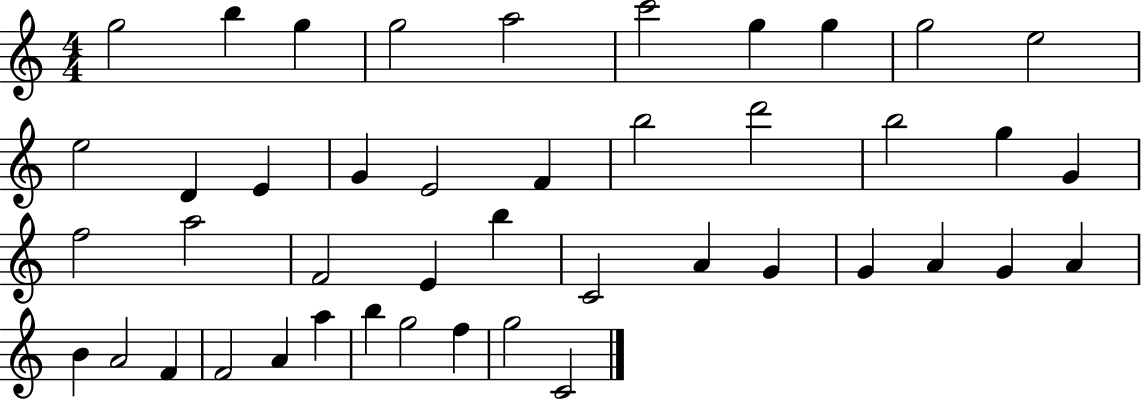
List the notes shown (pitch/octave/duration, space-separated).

G5/h B5/q G5/q G5/h A5/h C6/h G5/q G5/q G5/h E5/h E5/h D4/q E4/q G4/q E4/h F4/q B5/h D6/h B5/h G5/q G4/q F5/h A5/h F4/h E4/q B5/q C4/h A4/q G4/q G4/q A4/q G4/q A4/q B4/q A4/h F4/q F4/h A4/q A5/q B5/q G5/h F5/q G5/h C4/h